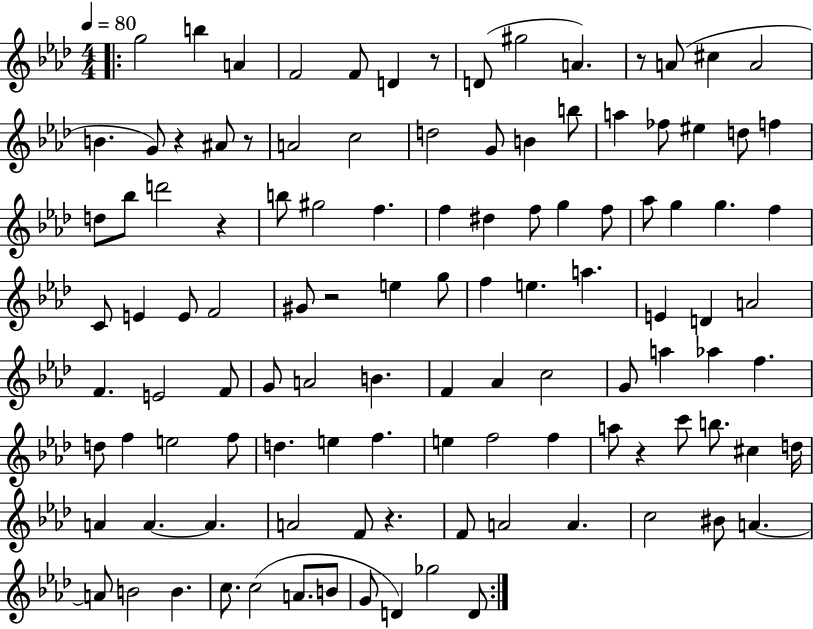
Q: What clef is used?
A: treble